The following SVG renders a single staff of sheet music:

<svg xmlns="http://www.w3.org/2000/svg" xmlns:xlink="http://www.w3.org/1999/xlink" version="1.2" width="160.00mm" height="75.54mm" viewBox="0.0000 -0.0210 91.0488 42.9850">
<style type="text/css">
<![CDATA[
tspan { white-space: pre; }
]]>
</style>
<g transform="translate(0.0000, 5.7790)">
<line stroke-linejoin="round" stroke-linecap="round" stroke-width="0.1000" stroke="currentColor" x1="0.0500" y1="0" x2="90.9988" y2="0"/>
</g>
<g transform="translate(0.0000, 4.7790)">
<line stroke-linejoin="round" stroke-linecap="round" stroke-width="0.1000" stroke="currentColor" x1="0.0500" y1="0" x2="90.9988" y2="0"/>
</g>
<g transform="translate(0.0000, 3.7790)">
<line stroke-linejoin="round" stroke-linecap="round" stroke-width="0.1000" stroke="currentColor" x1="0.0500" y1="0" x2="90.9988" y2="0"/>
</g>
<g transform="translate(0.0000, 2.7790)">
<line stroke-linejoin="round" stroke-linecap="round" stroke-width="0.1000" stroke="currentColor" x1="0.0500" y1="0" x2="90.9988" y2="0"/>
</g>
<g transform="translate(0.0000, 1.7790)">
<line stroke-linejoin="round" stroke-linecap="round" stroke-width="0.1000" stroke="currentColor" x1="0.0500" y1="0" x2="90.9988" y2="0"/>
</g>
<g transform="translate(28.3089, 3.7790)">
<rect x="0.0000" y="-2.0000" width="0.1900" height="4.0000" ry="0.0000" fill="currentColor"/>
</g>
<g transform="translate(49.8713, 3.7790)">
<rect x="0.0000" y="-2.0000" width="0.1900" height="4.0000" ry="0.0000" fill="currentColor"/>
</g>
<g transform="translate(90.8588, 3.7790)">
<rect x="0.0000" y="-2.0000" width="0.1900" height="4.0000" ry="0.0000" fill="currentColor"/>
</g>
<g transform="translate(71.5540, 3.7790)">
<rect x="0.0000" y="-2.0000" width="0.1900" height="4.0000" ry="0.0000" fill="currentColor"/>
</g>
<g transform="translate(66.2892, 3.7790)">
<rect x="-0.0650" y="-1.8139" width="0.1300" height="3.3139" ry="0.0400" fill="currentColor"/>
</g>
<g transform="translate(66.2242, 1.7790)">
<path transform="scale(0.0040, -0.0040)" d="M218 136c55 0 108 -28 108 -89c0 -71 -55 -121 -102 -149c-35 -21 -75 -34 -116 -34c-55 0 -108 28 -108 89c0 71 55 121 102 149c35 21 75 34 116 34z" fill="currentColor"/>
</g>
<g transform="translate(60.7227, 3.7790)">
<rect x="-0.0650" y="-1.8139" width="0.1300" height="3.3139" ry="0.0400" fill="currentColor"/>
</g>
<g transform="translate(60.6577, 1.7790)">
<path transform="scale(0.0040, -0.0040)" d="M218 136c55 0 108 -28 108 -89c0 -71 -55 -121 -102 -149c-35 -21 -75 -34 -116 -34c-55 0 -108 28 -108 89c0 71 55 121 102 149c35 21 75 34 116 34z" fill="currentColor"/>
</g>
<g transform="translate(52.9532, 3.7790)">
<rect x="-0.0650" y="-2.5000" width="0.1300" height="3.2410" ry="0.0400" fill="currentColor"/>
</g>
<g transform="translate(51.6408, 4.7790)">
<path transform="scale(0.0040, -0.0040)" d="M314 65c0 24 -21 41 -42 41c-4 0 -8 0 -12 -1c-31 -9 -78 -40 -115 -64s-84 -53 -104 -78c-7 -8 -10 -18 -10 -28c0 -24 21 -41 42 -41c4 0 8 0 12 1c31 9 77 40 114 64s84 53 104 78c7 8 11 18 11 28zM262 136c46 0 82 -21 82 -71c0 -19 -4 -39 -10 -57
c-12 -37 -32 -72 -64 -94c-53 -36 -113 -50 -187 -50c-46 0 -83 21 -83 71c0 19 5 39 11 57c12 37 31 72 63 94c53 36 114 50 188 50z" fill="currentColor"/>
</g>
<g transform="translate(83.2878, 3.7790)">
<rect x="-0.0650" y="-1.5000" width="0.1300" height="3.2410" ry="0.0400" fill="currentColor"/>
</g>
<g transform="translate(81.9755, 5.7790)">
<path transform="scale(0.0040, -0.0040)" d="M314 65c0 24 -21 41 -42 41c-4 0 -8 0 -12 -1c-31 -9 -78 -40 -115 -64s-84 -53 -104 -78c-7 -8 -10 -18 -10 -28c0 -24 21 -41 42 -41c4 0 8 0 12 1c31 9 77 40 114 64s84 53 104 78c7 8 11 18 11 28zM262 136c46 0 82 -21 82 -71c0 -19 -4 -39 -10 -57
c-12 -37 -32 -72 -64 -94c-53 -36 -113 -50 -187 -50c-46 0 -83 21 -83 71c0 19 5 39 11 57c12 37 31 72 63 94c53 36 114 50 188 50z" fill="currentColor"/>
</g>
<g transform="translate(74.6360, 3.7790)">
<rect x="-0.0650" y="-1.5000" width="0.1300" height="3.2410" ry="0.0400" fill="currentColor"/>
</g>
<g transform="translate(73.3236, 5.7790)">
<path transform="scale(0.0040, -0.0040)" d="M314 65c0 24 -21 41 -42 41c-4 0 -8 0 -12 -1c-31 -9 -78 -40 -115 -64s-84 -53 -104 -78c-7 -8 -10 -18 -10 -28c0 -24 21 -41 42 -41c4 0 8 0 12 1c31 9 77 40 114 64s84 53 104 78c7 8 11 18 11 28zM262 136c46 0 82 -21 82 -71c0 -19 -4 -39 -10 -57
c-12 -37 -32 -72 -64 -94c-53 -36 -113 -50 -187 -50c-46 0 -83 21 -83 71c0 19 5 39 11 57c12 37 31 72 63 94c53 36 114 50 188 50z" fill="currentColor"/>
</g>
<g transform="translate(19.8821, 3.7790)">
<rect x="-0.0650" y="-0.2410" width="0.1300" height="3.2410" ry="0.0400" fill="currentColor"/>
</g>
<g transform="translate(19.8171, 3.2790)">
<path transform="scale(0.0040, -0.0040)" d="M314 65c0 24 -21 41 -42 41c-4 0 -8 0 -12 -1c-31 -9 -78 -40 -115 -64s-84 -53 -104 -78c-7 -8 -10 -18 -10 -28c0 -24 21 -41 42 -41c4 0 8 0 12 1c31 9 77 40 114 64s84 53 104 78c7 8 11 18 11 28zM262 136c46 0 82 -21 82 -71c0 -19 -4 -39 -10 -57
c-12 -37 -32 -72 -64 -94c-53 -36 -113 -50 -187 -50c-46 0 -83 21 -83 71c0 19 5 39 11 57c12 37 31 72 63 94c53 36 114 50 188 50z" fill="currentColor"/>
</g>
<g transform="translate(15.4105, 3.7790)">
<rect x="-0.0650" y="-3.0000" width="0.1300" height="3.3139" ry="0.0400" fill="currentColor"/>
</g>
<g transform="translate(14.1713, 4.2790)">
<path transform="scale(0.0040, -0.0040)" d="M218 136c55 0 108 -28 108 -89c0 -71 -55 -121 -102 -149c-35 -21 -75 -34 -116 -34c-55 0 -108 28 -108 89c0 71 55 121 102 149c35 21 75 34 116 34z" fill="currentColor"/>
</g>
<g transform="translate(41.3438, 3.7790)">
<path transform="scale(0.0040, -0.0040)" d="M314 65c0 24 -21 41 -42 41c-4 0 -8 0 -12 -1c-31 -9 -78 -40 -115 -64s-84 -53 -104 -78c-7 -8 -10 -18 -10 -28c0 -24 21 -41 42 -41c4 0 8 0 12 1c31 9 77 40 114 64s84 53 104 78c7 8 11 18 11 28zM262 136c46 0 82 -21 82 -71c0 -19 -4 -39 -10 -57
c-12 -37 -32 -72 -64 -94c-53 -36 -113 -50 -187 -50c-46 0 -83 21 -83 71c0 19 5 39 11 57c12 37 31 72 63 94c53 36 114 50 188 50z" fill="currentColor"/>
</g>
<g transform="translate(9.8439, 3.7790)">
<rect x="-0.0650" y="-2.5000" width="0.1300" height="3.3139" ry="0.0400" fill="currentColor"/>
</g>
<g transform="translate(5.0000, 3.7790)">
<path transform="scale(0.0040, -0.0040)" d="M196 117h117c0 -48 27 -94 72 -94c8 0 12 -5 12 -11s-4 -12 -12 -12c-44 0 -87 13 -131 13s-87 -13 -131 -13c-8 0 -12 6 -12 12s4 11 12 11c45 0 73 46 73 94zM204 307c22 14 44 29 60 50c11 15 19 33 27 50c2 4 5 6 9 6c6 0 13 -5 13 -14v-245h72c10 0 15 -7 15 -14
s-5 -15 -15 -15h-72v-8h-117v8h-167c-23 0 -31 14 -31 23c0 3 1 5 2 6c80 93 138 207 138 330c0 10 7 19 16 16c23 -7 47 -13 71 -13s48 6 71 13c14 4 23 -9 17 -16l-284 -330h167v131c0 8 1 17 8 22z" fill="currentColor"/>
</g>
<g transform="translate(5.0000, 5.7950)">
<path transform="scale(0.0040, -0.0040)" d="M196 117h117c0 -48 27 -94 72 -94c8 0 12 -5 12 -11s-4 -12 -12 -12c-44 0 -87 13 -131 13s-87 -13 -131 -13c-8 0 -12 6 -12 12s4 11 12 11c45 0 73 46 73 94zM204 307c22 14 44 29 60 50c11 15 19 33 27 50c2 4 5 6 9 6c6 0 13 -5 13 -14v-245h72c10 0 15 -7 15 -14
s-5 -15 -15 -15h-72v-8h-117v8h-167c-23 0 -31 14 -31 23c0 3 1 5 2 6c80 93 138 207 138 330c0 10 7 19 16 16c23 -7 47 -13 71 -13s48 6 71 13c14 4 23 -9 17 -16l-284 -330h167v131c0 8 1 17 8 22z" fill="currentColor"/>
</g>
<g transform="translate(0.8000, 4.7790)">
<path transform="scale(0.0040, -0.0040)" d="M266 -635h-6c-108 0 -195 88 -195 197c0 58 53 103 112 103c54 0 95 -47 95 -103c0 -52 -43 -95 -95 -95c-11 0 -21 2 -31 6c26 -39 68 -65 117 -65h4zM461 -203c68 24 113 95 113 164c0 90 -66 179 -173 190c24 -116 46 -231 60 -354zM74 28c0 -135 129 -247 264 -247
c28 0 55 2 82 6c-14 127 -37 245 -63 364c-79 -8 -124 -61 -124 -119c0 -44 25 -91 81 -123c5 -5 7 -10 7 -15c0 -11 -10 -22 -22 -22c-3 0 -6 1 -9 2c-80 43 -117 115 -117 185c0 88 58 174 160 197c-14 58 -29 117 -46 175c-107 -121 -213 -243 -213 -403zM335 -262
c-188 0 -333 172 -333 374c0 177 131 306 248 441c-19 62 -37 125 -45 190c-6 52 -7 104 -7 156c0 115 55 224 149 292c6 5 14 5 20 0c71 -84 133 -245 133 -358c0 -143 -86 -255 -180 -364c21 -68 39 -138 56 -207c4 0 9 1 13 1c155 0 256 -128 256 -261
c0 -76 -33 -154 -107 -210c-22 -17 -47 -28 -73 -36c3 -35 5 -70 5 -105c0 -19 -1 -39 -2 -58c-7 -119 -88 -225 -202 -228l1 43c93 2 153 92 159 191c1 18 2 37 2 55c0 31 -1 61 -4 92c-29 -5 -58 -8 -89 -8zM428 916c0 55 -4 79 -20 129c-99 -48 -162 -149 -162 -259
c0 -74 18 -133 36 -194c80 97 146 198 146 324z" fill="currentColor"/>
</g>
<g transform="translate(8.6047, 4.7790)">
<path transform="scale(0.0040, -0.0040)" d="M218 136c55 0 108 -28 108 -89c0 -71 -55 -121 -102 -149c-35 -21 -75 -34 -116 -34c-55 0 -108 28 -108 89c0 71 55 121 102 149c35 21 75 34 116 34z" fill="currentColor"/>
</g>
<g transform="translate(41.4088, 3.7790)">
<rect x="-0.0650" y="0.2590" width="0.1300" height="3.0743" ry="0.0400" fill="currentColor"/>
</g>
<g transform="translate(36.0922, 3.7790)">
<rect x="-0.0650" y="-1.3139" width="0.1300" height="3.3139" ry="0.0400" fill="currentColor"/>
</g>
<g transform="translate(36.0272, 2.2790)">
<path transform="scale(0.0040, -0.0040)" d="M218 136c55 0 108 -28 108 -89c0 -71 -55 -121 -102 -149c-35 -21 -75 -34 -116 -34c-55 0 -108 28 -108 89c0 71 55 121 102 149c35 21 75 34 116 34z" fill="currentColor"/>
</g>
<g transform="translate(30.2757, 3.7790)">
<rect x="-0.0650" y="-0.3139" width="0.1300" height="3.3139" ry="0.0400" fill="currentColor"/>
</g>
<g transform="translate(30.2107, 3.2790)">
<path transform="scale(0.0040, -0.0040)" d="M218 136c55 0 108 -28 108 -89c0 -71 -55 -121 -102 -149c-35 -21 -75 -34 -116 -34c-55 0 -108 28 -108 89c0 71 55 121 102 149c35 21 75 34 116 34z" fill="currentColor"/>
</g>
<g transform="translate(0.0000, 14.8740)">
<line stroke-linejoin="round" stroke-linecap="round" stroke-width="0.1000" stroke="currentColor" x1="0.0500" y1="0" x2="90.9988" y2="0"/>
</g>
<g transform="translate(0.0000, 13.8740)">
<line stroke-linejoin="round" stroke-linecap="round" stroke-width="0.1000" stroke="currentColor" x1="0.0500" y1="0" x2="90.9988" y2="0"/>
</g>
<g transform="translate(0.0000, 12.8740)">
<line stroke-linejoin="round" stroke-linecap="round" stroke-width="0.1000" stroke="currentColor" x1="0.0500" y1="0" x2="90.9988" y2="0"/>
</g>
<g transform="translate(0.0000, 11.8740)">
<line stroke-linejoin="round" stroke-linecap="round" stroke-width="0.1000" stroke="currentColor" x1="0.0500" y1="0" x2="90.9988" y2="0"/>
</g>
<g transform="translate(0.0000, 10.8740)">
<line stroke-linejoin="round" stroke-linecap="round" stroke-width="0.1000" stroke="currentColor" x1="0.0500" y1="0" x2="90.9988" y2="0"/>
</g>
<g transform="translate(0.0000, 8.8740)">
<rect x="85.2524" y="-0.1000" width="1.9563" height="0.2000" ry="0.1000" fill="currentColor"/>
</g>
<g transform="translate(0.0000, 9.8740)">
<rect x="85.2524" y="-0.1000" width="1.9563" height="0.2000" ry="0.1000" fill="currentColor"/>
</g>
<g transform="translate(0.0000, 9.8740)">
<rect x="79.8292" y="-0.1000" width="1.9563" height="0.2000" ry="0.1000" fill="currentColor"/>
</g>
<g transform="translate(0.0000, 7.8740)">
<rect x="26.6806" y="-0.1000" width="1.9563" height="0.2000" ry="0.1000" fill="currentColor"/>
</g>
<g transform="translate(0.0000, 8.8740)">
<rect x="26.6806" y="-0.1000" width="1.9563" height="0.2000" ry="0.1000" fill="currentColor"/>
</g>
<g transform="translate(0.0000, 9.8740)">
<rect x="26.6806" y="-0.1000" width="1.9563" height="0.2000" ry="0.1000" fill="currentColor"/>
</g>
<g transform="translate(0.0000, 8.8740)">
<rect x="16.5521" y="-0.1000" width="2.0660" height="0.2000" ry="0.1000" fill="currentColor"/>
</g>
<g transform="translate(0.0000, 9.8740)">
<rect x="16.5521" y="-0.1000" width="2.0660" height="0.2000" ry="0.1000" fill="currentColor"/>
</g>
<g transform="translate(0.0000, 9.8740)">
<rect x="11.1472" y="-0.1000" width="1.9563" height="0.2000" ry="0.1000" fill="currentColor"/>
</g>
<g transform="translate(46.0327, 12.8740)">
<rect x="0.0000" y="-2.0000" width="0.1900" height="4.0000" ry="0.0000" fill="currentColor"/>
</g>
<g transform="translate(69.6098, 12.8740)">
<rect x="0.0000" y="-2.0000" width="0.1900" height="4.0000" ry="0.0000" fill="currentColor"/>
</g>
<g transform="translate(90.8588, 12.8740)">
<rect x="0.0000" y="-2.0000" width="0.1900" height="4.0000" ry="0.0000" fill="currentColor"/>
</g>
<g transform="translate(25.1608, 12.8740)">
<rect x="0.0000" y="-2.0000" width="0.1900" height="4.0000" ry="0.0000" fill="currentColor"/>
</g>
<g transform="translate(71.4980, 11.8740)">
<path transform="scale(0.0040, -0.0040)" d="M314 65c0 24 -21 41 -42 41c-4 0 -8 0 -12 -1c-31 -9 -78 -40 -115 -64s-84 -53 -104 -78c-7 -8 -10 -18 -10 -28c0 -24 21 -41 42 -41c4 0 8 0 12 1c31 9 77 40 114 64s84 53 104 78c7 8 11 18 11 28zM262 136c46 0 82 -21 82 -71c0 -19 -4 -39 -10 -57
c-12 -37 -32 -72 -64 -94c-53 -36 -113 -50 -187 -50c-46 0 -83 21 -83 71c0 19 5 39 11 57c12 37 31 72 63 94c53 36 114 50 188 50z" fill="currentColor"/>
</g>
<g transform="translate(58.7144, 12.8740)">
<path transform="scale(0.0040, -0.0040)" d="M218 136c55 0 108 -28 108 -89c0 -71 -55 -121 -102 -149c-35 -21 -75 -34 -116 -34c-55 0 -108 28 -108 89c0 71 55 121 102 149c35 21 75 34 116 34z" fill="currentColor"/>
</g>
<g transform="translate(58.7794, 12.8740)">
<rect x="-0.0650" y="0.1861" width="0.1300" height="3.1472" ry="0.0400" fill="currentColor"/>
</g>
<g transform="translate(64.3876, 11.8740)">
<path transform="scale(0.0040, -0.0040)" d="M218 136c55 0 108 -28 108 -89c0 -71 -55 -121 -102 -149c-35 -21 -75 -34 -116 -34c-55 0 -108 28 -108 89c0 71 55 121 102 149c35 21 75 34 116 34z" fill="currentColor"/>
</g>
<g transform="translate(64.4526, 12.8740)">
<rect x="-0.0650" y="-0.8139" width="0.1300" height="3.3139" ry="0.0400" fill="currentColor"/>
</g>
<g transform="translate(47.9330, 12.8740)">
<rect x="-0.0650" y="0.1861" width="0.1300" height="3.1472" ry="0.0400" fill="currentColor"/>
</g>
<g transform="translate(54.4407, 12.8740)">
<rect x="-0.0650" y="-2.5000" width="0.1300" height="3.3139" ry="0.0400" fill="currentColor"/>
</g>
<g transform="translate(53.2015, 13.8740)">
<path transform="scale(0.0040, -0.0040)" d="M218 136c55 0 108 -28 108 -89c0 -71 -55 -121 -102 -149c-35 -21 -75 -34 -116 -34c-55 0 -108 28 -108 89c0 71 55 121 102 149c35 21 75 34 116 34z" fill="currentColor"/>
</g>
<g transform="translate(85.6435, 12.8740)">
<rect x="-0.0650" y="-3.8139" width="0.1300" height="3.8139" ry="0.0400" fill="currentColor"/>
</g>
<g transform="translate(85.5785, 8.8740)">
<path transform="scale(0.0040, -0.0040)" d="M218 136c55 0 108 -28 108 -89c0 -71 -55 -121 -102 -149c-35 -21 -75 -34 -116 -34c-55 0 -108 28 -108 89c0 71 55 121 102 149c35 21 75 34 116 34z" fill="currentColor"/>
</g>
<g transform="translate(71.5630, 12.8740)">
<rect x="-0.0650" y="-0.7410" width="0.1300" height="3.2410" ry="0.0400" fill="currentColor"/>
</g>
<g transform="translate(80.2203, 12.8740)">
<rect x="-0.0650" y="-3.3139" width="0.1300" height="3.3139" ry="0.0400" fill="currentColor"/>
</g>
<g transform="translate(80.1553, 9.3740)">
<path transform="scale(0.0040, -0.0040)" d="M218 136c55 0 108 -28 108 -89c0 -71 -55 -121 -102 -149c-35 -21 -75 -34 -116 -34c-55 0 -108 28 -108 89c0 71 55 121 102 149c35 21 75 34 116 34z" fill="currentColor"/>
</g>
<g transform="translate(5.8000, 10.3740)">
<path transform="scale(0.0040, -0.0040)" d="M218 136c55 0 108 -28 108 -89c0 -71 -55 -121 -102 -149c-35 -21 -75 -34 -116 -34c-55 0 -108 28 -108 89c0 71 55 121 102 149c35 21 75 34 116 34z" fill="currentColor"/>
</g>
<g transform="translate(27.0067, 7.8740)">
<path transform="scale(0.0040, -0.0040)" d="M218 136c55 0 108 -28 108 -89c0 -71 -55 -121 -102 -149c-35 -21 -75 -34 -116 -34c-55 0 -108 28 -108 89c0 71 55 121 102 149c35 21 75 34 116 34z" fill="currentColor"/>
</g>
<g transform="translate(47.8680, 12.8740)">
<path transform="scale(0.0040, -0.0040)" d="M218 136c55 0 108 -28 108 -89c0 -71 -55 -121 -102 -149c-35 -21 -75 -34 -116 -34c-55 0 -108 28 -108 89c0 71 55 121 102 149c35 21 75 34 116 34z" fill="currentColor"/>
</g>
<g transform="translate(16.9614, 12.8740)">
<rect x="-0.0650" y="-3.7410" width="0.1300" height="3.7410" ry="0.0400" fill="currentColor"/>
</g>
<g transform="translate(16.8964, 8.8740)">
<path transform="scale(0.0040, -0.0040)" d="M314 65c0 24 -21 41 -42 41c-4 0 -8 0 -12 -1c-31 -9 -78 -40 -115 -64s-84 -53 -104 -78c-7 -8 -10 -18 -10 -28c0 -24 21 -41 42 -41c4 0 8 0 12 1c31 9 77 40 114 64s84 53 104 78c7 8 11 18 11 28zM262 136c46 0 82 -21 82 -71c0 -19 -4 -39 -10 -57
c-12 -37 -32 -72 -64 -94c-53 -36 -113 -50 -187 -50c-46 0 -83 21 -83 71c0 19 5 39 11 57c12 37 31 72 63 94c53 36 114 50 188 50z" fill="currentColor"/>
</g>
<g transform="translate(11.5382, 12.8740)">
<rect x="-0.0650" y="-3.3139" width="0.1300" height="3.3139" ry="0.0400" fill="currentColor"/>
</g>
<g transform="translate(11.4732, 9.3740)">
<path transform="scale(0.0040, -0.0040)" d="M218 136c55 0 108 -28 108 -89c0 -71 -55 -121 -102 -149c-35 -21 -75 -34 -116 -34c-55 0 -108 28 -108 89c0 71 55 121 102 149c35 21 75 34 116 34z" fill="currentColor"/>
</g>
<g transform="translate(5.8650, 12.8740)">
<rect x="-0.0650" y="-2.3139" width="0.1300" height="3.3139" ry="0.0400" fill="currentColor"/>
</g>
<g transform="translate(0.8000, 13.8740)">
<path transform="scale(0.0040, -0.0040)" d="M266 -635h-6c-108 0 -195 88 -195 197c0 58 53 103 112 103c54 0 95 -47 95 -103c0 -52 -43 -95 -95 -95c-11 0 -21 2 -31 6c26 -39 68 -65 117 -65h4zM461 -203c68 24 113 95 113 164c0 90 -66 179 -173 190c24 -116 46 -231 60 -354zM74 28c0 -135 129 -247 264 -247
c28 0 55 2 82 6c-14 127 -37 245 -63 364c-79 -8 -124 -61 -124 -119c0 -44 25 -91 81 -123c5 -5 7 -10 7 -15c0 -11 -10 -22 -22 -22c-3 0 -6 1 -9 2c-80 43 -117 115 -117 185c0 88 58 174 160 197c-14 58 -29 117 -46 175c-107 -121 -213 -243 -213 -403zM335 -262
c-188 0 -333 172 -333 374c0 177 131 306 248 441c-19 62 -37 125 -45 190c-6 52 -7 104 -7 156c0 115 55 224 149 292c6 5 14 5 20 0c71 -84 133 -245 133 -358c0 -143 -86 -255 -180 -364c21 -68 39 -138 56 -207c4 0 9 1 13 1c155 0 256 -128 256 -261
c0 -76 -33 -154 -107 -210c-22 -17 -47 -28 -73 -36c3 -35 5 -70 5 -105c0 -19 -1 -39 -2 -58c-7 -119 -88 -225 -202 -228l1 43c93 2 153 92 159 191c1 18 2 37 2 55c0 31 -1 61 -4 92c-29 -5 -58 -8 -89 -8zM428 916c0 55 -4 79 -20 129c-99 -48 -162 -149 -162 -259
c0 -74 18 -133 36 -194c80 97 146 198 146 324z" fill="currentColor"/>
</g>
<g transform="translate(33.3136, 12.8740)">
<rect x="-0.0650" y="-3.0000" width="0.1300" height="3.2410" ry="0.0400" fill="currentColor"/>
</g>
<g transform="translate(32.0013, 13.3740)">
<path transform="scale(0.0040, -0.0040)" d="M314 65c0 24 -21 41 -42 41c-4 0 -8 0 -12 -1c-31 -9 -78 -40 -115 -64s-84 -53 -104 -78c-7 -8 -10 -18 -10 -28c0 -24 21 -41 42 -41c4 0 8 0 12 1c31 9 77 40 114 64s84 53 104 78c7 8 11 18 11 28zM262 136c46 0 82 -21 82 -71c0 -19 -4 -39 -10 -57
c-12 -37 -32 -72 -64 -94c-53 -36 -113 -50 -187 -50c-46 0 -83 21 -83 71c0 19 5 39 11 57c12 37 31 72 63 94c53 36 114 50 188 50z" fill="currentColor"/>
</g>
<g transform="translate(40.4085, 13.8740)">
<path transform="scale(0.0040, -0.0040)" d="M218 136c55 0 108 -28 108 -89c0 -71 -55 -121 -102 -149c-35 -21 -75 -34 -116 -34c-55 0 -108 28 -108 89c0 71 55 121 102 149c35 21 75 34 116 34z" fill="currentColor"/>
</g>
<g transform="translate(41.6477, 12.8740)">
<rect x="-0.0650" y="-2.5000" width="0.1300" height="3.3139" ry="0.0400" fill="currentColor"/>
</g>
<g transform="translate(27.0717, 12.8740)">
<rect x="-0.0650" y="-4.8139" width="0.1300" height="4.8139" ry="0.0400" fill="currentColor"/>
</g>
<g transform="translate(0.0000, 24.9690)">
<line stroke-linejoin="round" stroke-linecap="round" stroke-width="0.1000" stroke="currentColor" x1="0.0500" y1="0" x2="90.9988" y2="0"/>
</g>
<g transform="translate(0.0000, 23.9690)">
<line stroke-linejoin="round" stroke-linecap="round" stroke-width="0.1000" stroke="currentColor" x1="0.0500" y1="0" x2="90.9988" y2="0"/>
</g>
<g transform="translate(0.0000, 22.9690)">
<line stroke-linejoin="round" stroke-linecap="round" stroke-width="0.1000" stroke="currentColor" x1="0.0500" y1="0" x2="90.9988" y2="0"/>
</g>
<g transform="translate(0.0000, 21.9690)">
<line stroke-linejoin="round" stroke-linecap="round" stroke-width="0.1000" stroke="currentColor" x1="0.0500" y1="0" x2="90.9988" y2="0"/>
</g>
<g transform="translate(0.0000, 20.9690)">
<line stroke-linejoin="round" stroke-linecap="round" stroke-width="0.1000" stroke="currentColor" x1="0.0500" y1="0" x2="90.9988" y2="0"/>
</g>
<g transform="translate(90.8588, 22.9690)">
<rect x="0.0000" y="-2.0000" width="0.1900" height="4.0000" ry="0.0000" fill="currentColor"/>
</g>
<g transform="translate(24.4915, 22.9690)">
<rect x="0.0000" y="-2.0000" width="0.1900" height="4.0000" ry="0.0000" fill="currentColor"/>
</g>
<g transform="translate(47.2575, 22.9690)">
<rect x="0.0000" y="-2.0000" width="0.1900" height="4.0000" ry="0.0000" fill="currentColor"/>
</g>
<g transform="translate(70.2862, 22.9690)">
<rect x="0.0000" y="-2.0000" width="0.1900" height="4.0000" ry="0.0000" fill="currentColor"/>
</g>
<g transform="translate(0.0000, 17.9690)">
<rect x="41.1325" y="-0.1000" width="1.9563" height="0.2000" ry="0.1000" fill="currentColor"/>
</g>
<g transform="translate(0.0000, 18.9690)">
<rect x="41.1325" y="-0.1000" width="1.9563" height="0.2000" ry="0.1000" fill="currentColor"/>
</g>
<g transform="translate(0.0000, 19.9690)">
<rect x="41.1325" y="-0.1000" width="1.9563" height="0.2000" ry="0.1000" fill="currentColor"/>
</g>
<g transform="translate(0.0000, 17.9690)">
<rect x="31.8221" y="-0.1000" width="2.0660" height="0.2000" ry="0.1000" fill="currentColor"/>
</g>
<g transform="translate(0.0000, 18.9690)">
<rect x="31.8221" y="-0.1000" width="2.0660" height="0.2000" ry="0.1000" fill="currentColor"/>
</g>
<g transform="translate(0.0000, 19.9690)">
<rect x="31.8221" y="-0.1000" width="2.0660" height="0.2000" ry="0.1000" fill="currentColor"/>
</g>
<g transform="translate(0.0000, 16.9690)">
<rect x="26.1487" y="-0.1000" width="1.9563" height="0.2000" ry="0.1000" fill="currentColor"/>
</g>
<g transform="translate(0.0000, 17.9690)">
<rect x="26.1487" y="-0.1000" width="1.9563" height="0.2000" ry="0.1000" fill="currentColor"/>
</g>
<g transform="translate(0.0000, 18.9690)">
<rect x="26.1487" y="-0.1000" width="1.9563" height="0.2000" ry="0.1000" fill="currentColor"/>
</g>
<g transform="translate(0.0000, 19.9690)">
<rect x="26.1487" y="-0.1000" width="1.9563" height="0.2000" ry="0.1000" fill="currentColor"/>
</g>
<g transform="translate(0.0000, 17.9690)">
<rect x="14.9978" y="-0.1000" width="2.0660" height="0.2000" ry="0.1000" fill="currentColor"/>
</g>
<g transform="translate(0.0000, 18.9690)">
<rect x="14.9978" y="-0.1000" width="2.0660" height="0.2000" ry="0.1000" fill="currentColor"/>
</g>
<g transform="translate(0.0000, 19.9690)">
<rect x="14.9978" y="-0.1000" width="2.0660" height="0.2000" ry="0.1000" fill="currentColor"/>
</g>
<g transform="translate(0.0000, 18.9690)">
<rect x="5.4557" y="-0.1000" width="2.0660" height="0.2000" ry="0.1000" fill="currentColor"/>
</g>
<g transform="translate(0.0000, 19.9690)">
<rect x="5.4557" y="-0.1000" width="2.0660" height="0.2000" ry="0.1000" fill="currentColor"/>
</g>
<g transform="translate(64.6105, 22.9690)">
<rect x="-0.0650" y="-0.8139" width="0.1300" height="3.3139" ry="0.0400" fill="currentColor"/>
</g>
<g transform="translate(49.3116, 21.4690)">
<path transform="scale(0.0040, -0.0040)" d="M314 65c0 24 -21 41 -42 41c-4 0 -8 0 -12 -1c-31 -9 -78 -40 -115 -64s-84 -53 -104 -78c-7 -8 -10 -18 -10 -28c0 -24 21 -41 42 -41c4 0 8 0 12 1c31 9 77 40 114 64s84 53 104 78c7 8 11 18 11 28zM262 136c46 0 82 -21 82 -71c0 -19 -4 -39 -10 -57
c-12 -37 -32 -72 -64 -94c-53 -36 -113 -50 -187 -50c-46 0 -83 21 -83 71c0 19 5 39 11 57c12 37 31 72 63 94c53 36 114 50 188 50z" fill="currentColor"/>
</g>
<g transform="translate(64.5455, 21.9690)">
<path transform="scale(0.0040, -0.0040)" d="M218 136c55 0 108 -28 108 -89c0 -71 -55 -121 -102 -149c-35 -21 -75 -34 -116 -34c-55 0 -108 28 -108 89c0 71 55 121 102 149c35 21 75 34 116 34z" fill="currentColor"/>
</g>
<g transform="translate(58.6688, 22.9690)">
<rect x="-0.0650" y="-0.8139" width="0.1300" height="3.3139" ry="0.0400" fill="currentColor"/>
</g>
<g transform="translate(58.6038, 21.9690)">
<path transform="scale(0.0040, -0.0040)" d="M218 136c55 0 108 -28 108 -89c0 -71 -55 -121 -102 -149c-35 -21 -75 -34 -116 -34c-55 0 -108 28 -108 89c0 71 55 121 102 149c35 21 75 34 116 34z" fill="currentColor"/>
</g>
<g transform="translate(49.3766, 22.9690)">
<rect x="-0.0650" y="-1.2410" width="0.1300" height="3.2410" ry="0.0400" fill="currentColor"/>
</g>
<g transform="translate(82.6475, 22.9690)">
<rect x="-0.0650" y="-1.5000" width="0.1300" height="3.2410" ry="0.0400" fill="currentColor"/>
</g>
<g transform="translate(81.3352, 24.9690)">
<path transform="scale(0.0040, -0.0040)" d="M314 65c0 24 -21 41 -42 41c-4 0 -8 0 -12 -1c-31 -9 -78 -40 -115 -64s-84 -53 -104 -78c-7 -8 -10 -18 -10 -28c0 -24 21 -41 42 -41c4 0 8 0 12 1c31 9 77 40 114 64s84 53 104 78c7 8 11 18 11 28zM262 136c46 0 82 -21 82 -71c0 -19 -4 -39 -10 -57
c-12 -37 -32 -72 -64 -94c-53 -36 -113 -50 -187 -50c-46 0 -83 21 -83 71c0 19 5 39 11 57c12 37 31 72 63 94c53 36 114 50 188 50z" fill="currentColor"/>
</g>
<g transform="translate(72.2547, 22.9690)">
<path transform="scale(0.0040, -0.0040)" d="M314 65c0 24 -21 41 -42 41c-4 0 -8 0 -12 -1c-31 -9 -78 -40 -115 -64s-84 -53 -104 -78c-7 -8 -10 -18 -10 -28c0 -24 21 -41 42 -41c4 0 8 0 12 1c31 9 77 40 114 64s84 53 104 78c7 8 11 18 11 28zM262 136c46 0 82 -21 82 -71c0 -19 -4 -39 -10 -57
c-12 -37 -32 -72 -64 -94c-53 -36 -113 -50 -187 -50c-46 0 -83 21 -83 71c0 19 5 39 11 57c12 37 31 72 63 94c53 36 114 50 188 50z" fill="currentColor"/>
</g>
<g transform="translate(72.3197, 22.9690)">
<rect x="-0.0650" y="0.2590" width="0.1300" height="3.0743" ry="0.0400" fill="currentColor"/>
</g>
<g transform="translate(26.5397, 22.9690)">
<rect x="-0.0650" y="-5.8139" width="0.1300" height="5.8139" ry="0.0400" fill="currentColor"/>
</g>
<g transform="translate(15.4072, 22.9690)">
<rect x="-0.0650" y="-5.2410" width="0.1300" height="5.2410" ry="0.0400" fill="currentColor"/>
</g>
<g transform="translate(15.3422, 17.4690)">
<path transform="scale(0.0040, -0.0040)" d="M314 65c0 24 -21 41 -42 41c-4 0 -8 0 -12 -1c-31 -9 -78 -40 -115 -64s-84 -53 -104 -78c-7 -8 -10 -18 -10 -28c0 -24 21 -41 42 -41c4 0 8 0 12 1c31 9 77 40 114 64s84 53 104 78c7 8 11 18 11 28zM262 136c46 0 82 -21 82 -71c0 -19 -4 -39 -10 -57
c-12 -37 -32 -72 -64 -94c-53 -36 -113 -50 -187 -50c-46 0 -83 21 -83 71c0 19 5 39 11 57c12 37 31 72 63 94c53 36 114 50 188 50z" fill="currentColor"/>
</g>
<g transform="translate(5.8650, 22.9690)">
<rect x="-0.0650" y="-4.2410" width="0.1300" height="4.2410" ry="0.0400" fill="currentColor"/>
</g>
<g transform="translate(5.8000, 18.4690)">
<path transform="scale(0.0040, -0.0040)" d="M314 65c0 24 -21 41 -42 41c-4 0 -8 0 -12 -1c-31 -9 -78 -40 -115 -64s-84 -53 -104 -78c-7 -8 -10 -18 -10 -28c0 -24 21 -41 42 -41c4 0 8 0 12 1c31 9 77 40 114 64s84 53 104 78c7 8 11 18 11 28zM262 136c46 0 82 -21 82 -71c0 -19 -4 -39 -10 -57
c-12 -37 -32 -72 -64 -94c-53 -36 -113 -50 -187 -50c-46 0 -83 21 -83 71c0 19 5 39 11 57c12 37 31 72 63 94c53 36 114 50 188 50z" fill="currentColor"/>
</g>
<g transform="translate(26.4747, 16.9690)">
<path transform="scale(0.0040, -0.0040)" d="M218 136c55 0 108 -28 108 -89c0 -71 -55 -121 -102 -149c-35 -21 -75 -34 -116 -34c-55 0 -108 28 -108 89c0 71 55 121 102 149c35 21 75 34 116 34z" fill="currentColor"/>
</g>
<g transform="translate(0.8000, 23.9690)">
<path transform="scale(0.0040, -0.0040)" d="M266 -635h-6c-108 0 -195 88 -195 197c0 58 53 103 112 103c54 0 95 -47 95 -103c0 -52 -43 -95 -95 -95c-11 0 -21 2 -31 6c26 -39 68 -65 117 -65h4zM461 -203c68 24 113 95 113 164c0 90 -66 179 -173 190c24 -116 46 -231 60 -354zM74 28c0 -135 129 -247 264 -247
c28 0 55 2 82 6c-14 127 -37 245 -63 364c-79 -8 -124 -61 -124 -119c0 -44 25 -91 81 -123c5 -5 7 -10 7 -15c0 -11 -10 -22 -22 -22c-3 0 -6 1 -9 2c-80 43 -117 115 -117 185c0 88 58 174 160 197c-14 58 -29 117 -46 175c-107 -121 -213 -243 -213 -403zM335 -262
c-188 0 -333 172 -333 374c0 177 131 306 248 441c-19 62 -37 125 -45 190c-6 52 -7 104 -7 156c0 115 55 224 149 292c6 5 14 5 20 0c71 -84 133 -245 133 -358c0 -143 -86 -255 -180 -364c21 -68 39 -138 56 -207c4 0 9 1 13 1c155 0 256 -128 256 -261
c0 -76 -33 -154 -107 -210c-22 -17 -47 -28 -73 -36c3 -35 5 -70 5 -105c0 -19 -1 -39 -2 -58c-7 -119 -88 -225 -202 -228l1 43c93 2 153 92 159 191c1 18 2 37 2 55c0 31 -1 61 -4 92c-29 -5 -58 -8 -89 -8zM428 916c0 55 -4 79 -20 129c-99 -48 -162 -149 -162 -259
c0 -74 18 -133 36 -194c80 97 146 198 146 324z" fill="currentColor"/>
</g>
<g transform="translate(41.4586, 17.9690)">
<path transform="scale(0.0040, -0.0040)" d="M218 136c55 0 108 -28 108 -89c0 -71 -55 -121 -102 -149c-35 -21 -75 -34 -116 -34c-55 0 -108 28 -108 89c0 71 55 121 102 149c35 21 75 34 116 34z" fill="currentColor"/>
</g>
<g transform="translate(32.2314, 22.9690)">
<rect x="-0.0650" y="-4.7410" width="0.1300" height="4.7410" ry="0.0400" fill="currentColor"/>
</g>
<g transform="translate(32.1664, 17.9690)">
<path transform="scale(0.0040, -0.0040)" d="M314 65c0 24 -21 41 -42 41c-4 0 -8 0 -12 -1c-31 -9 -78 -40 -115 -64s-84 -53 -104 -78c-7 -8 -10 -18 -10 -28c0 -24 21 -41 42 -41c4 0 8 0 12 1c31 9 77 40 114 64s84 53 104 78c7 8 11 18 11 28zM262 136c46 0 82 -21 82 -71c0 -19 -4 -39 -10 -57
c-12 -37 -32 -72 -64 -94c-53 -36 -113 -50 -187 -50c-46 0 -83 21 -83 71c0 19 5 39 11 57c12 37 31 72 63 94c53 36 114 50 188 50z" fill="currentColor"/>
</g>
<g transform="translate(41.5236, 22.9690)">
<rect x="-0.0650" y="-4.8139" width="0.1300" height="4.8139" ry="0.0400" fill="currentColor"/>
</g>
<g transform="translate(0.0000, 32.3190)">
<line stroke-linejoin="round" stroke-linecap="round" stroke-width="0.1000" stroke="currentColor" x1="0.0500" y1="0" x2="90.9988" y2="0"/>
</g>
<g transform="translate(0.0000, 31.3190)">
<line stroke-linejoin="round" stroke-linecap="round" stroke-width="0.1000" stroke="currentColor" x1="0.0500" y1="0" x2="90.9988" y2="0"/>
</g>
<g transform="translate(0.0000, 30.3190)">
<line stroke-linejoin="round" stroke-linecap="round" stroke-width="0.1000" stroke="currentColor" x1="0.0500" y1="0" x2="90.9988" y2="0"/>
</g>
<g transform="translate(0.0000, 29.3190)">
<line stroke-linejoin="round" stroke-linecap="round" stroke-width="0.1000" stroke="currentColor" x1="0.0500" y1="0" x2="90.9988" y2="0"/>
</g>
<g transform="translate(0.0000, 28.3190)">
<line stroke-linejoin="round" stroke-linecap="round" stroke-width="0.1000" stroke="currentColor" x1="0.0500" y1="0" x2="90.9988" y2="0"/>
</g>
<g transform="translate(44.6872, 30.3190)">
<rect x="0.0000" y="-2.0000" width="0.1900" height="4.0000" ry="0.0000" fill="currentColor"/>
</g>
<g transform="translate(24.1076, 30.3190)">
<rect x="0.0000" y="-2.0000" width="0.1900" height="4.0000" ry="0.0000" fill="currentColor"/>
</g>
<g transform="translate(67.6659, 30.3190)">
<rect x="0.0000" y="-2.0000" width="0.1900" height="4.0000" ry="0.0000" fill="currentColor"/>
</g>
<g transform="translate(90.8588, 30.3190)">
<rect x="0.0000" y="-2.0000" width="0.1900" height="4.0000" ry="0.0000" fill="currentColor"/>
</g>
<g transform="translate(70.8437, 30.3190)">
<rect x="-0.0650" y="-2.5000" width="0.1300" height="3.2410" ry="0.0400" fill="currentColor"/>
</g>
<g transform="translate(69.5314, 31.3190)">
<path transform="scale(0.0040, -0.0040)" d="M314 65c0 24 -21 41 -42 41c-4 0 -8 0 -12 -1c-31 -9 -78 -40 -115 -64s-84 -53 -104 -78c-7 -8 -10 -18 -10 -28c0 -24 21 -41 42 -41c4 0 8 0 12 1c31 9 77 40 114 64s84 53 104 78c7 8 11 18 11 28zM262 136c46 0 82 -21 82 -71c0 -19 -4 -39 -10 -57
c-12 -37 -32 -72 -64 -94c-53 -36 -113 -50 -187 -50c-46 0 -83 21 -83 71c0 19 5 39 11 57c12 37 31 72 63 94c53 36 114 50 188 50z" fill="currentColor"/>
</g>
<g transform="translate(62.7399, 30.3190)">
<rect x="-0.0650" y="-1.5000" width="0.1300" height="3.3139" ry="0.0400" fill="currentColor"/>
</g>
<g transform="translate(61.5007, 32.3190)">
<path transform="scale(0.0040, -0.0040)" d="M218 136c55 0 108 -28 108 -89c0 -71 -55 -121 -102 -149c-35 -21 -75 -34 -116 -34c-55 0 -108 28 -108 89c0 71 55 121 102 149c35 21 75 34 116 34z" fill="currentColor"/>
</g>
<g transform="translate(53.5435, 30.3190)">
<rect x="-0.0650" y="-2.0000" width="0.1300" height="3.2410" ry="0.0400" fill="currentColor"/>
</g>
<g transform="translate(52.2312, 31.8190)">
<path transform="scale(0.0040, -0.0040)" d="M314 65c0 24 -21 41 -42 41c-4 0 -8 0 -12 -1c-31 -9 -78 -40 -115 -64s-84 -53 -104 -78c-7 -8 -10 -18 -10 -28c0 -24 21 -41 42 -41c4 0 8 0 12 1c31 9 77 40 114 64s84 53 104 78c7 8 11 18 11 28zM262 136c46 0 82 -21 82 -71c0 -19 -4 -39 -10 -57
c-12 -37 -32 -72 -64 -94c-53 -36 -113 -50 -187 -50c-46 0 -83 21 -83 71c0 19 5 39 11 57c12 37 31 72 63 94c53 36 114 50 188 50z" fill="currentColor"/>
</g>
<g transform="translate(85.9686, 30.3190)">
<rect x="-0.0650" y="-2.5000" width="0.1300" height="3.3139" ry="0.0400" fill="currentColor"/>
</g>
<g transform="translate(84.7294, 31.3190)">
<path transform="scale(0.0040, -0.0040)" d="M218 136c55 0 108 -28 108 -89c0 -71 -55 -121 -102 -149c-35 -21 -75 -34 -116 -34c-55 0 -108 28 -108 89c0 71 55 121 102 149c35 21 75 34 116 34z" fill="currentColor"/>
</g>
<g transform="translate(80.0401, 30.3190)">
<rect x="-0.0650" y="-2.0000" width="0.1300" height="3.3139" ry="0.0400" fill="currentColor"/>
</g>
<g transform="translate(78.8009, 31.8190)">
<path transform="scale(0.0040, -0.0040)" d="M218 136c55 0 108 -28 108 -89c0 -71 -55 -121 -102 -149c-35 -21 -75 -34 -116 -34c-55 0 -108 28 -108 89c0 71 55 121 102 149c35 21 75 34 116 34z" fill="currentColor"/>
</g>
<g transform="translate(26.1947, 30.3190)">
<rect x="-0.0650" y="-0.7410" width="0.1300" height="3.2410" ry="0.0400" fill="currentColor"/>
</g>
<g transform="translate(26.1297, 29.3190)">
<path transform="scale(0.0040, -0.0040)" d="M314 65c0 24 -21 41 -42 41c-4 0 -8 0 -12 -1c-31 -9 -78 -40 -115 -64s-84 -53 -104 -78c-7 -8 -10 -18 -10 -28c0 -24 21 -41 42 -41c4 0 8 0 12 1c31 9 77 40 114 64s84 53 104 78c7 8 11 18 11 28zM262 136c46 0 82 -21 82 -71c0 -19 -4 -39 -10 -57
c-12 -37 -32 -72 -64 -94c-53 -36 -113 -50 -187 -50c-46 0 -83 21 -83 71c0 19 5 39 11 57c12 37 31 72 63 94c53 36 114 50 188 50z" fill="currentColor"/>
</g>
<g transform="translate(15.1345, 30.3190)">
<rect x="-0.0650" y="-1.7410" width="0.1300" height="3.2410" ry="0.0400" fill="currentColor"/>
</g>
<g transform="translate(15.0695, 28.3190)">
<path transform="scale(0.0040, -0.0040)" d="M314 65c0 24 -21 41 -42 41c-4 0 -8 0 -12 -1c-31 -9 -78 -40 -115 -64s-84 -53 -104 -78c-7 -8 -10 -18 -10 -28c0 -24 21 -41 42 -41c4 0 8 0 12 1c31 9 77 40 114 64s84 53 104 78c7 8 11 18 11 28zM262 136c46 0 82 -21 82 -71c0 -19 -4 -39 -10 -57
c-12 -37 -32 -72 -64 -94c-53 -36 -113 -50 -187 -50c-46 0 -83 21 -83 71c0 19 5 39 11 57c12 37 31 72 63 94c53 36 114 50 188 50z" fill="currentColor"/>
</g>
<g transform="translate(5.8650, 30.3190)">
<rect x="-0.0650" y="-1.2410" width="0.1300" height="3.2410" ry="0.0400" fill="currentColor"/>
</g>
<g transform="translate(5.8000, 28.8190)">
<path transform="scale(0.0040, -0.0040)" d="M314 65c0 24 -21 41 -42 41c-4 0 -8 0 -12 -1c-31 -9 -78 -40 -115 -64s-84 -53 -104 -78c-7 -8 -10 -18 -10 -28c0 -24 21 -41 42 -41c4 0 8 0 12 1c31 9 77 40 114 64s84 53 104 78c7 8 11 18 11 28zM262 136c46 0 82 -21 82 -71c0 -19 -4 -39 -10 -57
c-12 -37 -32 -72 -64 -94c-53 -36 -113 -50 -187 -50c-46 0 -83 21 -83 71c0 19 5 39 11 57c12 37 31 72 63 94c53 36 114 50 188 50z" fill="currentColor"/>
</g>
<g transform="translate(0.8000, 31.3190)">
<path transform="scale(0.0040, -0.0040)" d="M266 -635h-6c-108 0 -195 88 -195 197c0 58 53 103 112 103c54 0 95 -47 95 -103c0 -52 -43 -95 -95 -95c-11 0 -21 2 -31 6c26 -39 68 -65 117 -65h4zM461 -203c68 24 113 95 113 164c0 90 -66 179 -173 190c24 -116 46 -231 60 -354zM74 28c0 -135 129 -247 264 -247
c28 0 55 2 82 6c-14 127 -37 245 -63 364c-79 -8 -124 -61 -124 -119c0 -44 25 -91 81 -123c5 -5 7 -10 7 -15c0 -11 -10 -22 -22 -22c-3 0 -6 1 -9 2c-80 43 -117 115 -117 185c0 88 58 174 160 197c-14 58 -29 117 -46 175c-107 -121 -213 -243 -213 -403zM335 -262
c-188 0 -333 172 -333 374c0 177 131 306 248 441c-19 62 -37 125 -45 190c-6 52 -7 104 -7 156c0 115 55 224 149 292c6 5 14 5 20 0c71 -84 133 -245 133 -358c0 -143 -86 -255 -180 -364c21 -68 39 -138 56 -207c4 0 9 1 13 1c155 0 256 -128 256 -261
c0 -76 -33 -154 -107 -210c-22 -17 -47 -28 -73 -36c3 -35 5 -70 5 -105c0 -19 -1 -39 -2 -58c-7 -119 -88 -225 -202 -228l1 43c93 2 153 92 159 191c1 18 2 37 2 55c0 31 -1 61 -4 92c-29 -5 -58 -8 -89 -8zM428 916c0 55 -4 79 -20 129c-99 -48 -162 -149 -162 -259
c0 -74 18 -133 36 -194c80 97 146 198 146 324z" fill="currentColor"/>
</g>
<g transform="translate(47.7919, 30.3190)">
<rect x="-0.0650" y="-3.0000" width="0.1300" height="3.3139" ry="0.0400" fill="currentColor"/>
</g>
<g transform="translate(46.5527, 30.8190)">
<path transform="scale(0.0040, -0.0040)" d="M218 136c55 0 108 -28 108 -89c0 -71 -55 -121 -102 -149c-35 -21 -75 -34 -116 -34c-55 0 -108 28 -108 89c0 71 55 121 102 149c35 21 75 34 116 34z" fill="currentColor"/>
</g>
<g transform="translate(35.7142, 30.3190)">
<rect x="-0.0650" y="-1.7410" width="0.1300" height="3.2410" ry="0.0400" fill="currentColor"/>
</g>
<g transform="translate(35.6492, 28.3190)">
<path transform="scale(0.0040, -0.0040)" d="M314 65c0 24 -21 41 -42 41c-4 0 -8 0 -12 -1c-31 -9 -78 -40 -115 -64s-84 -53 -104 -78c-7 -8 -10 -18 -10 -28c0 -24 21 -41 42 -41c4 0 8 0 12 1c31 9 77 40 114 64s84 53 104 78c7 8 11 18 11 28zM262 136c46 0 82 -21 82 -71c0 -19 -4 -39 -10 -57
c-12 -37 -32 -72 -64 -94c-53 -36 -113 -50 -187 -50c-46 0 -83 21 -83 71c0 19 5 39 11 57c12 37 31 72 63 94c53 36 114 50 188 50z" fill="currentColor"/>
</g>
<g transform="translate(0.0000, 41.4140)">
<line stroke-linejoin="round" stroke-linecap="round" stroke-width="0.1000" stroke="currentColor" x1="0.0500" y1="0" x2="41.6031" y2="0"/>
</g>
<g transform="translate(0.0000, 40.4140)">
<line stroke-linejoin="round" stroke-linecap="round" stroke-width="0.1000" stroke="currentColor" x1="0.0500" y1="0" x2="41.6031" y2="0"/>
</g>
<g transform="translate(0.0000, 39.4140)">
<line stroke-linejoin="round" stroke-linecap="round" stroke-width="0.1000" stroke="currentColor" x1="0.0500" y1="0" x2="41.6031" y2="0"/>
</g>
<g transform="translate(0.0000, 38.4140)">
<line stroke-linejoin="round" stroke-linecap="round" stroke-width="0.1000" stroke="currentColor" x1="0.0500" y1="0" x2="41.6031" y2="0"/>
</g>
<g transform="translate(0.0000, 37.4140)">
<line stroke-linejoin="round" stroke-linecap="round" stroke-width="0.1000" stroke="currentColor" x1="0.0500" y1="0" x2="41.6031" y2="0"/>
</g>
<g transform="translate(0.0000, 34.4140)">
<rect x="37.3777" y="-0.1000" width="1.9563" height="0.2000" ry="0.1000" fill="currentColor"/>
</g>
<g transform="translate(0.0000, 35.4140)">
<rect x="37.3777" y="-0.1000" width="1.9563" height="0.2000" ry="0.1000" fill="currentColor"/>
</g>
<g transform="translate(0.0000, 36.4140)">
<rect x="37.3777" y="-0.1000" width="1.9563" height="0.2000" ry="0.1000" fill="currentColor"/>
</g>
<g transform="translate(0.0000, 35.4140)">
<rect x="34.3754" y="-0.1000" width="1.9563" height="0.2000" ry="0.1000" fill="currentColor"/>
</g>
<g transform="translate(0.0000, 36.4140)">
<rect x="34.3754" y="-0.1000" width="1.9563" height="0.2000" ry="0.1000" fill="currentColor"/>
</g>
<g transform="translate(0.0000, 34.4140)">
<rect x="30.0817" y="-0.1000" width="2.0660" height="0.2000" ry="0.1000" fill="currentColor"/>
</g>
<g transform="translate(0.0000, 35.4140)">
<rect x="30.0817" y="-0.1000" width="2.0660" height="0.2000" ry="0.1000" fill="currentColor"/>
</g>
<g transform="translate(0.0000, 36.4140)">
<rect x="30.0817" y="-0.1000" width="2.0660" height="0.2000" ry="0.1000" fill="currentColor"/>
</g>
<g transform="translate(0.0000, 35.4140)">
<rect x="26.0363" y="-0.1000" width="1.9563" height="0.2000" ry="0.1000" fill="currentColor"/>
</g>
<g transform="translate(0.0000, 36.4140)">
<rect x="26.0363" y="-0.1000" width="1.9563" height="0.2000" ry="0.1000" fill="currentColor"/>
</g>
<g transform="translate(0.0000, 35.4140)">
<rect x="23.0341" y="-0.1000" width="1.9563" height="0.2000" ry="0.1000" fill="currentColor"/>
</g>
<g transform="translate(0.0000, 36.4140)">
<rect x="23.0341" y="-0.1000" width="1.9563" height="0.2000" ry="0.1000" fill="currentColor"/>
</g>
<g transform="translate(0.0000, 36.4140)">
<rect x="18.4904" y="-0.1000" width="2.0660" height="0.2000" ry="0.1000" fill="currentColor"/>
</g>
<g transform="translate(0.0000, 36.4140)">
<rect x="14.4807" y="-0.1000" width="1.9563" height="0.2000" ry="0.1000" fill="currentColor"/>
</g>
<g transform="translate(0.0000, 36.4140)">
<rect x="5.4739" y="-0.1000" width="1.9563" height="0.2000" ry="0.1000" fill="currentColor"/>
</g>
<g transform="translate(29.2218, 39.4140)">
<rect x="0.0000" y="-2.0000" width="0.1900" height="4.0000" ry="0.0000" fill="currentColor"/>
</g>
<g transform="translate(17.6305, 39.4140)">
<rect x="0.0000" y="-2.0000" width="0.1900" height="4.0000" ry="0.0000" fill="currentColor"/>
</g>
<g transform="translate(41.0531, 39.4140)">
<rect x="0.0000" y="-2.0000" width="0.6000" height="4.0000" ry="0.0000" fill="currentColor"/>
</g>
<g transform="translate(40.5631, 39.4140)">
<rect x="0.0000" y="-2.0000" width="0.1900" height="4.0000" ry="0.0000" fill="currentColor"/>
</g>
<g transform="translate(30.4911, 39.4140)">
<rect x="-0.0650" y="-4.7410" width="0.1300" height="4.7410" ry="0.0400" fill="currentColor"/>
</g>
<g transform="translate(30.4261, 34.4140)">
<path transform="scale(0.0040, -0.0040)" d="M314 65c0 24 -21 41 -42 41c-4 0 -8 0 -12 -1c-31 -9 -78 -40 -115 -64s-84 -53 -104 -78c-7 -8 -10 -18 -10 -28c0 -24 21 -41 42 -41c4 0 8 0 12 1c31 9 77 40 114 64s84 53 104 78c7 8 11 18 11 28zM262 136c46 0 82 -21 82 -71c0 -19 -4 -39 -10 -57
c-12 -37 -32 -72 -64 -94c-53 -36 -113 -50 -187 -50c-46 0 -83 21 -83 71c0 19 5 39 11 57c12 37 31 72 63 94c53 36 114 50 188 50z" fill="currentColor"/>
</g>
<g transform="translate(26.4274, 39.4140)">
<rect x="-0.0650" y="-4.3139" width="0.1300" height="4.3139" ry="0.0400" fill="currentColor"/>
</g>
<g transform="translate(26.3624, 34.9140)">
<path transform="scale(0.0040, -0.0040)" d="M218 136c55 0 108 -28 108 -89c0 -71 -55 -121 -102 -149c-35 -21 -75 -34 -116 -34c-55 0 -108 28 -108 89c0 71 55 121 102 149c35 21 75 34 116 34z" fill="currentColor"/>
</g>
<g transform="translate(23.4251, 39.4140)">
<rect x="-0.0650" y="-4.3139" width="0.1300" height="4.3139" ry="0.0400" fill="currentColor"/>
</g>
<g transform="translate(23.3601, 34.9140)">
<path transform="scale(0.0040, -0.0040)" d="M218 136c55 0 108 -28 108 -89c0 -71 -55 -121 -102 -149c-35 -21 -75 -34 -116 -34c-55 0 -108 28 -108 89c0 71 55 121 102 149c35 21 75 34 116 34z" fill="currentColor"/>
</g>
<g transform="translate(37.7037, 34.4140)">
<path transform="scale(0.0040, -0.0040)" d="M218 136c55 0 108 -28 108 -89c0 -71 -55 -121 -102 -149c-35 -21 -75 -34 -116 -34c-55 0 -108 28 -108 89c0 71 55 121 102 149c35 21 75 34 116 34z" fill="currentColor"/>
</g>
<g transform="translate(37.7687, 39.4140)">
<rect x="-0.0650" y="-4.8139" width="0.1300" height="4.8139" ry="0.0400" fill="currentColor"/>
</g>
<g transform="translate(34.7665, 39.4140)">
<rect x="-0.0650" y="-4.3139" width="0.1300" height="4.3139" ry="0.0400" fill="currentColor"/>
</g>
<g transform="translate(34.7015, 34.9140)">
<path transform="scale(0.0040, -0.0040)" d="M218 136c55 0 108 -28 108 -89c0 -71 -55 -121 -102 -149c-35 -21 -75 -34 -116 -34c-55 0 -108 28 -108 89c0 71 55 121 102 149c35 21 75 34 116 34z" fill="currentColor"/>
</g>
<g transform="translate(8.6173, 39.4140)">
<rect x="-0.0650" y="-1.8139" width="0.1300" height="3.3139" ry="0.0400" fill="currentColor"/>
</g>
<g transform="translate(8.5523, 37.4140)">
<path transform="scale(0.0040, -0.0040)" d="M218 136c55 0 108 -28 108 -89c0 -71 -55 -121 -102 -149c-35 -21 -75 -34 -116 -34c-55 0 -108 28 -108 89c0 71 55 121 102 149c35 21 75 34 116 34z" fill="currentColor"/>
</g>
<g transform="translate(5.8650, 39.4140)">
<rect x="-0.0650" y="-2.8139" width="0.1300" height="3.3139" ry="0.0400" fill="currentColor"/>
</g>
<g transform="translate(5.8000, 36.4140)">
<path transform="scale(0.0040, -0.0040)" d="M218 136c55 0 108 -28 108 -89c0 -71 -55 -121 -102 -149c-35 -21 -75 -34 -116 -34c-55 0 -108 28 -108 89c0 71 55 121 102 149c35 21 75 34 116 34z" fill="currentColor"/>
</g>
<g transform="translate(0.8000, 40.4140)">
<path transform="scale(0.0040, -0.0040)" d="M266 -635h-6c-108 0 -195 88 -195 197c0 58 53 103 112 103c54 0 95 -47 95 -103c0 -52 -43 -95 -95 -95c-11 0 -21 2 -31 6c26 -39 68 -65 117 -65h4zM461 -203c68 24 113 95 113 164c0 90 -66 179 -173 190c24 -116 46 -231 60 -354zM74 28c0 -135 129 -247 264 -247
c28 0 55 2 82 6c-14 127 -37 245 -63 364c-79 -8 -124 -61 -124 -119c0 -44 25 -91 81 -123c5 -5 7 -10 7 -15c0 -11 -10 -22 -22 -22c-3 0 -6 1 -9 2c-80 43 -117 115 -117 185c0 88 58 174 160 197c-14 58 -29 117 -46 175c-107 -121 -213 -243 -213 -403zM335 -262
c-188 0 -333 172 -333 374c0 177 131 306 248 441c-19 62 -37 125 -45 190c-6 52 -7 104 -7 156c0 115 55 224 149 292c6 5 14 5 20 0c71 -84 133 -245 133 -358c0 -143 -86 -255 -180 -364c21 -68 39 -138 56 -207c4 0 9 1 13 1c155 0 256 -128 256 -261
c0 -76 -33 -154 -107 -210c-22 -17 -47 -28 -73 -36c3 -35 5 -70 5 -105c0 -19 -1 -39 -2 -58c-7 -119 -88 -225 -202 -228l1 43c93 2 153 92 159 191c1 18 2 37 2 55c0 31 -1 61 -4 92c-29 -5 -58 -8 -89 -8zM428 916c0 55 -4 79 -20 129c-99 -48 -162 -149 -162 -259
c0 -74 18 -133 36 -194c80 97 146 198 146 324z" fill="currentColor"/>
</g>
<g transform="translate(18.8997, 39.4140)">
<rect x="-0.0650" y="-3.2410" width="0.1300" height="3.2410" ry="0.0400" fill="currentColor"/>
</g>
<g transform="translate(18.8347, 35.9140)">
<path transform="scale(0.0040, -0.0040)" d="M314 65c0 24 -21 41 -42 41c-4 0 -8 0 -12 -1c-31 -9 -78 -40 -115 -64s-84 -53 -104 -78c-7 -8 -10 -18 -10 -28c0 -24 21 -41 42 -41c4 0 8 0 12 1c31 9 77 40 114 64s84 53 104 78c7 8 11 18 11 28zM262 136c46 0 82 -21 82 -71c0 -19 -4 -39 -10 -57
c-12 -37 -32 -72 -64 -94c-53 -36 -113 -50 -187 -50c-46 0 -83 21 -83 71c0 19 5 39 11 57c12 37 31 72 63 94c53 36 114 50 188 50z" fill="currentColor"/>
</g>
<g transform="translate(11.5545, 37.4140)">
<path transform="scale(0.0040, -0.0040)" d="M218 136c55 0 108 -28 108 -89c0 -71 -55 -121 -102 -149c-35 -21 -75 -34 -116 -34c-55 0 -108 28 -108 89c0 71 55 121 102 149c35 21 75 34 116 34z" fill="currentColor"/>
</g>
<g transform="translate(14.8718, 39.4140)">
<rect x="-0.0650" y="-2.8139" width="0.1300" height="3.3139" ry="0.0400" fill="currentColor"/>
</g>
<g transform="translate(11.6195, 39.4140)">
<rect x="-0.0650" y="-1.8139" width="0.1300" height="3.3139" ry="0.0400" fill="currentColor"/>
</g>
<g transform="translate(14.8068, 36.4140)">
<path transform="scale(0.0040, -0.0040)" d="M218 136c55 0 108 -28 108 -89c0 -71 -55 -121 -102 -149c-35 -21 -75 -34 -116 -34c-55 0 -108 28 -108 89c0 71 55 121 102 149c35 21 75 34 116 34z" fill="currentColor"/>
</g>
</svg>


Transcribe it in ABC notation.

X:1
T:
M:4/4
L:1/8
K:C
G2 A2 c4 | c2 e2 B4 | G4 f2 f2 | E4 E4 |
g2 b2 c'4 | e'2 A4 G2 | B2 G2 B2 d2 | d4 b2 c'2 |
d'4 f'4 | g'2 e'4 e'2 | e4 d2 d2 | B4 E4 |
e4 f4 | d4 f4 | A2 F4 E2 | G4 F2 G2 |
a2 f2 f2 a2 | b4 d'2 d'2 | e'4 d'2 e'2 |]